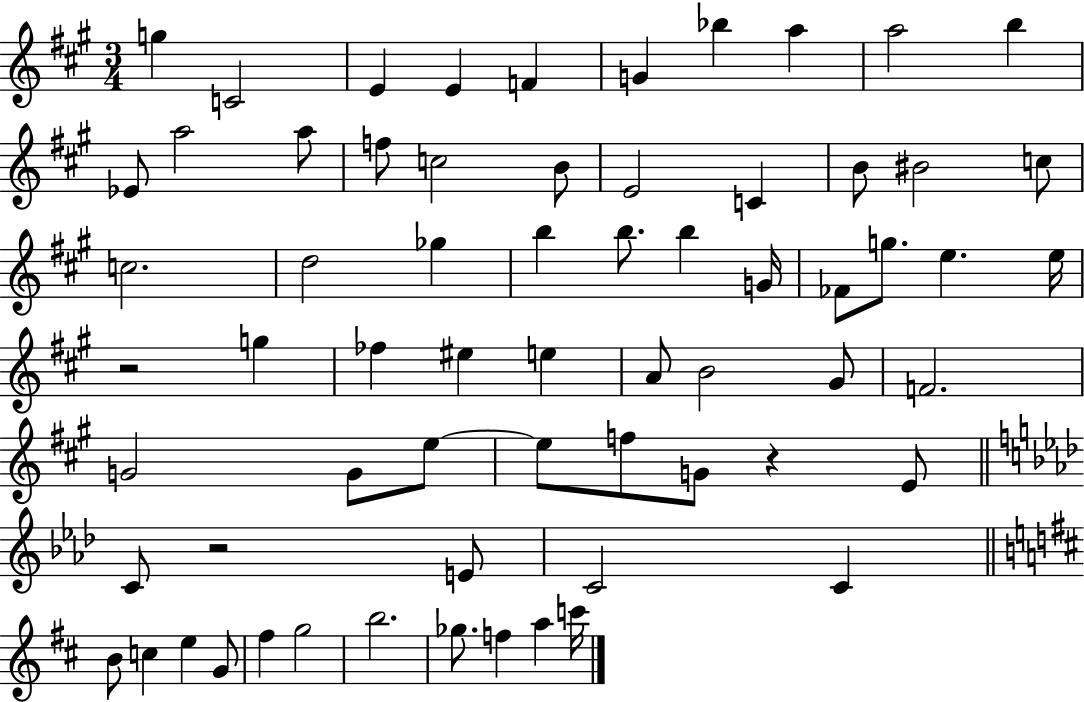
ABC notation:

X:1
T:
M:3/4
L:1/8
K:A
=g2 =C4 | E2 E2 =F2 | =G2 _b2 a2 | a4 b2 |
_E a4 a | =f =c4 B | E4 =C2 | B ^B4 =c |
=c6 | d4 _g2 | b2 b3/2 b2 =G/2 | _F =g3/2 e3 e/2 |
z4 =g2 | _f2 ^e2 =e2 | A B4 G | =F6 |
=G4 =G e- | e =f =G z2 E ||
K:Ab
C z4 =E | C4 C2 ||
K:Bm
B =c2 e2 G | f2 g4 | b6 | _g3/2 =f2 a2 =c'/2 |]